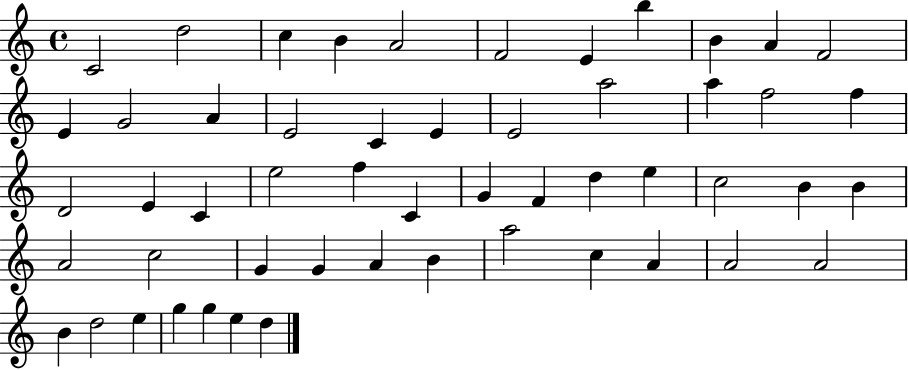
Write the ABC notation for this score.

X:1
T:
M:C
L:1/8
K:C
C4 d4 | c2 B2 A4 | F4 E2 b2 | B2 A2 F4 |
E2 G4 A2 | E4 C2 E2 | E4 a4 | a2 f4 f2 |
D4 E2 C2 | e4 f2 C2 | G2 F2 d2 e2 | c4 B2 B2 |
A4 c4 | G2 G2 A2 B2 | a4 c2 A2 | A4 A4 |
B2 d4 e2 | g2 g2 e2 d2 |]